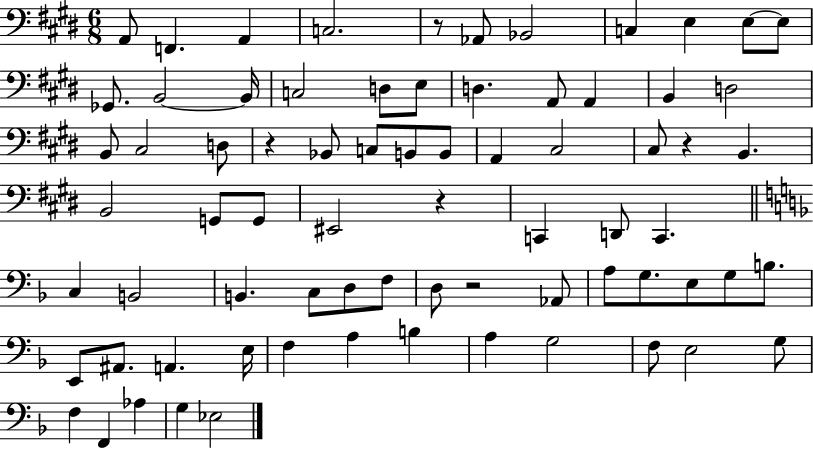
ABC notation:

X:1
T:
M:6/8
L:1/8
K:E clef=bass
A,, =F,,3 A,,2 | =C,6 | z _A,, _B,,4 | =C,2 E,2 E,- E, |
_G,,3/2 B,,4- B,,/2 | =C,4 =D, E, | =D,3 A,, A,,2 | B,,2 =D,4 |
B,, C,4 =D, | z2 _B,, =C, =B,, =B,, | A,,2 C,4 | C, z2 B,,3 |
B,,4 =G,, =G,, | ^E,,4 z2 | =C,,2 =D,, =C,,3 ||
K:F clef=bass
C,2 =B,,4 | =B,,3 C, D, F, | D, z4 _A,, | A, G,3/2 E, G, =B,3/2 |
E,, ^A,,3/2 =A,,3 E,/2 | F,2 A,2 =B,2 | A,2 G,4 | F, E,4 G, |
F,2 F,,2 _A,2 | G,2 _E,4 |]